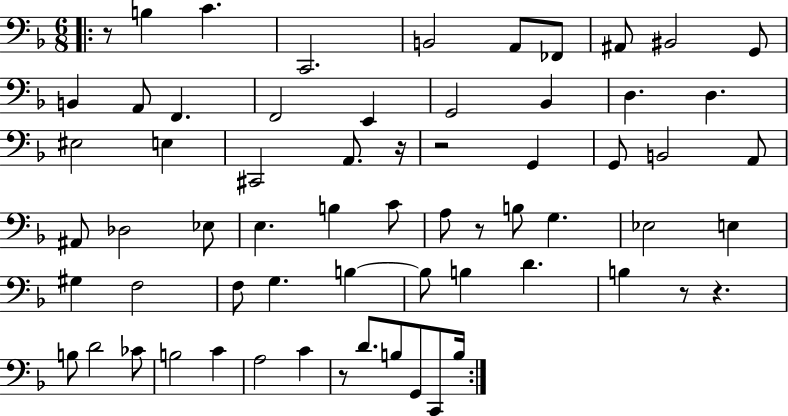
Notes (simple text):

R/e B3/q C4/q. C2/h. B2/h A2/e Fb2/e A#2/e B#2/h G2/e B2/q A2/e F2/q. F2/h E2/q G2/h Bb2/q D3/q. D3/q. E#3/h E3/q C#2/h A2/e. R/s R/h G2/q G2/e B2/h A2/e A#2/e Db3/h Eb3/e E3/q. B3/q C4/e A3/e R/e B3/e G3/q. Eb3/h E3/q G#3/q F3/h F3/e G3/q. B3/q B3/e B3/q D4/q. B3/q R/e R/q. B3/e D4/h Cb4/e B3/h C4/q A3/h C4/q R/e D4/e. B3/e G2/e C2/e B3/s